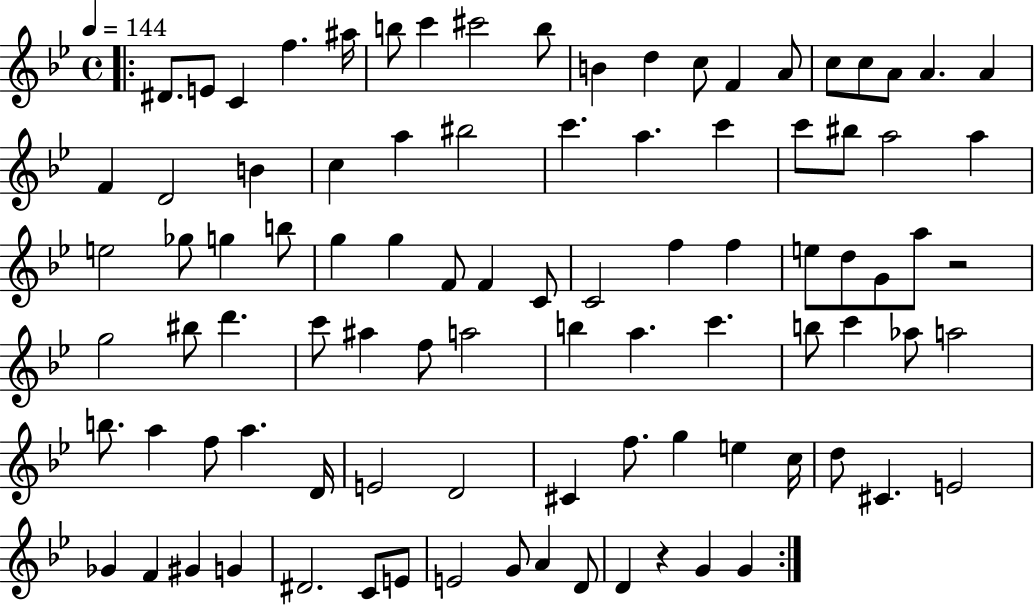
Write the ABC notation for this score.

X:1
T:
M:C
L:1/8
Q:1/4=144
K:Bb
|: ^D3/2 =E C2 f3 ^a/2 | =b c'2 ^c'4 =b | =B2 d2 c F2 A | c c A A3 A2 |
F2 D4 =B2 | c2 a2 ^b4 | c'3 a3 c'2 | c' ^b a4 a2 |
=e4 _g =g2 =b | g2 g2 F F2 C | C4 f2 f2 | =e d G a z4 |
g4 ^b d'3 | c' ^a2 f =a4 | =b2 a3 c'3 | =b c'2 _a =a4 |
=b3/2 a2 f a3 D/2 | =E4 D4 | ^C2 f3/2 g2 =e2 =c/2 | d ^C3 =E4 |
_G2 F2 ^G2 =G2 | ^D6 C =E | =E4 G A2 D | D2 z2 G2 G2 :|